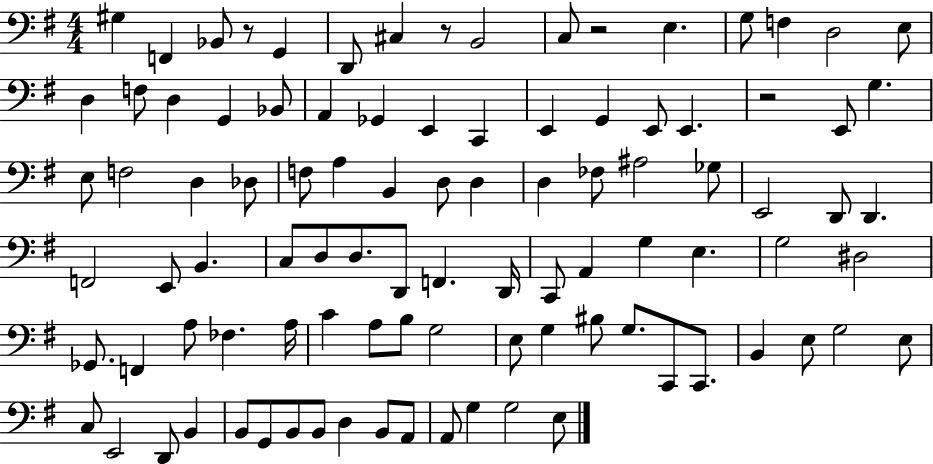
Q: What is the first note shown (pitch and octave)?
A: G#3